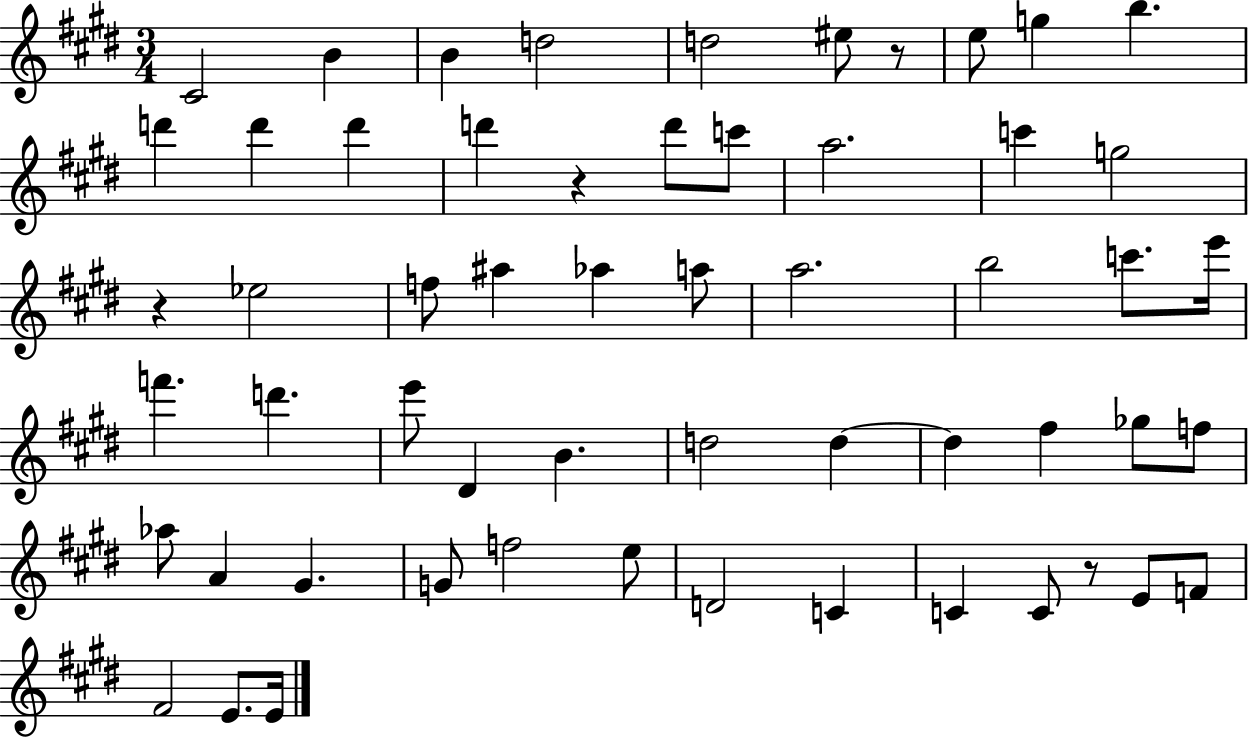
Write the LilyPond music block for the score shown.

{
  \clef treble
  \numericTimeSignature
  \time 3/4
  \key e \major
  cis'2 b'4 | b'4 d''2 | d''2 eis''8 r8 | e''8 g''4 b''4. | \break d'''4 d'''4 d'''4 | d'''4 r4 d'''8 c'''8 | a''2. | c'''4 g''2 | \break r4 ees''2 | f''8 ais''4 aes''4 a''8 | a''2. | b''2 c'''8. e'''16 | \break f'''4. d'''4. | e'''8 dis'4 b'4. | d''2 d''4~ | d''4 fis''4 ges''8 f''8 | \break aes''8 a'4 gis'4. | g'8 f''2 e''8 | d'2 c'4 | c'4 c'8 r8 e'8 f'8 | \break fis'2 e'8. e'16 | \bar "|."
}